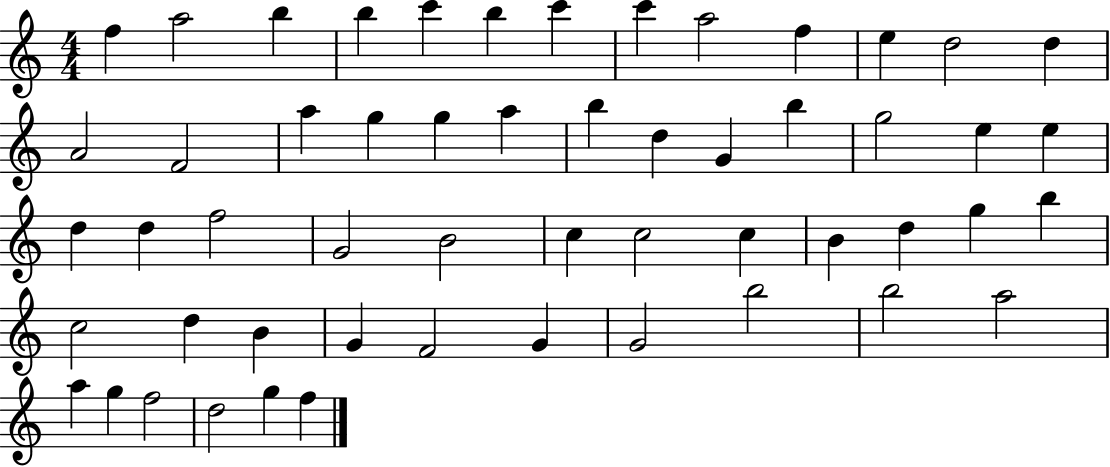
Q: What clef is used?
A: treble